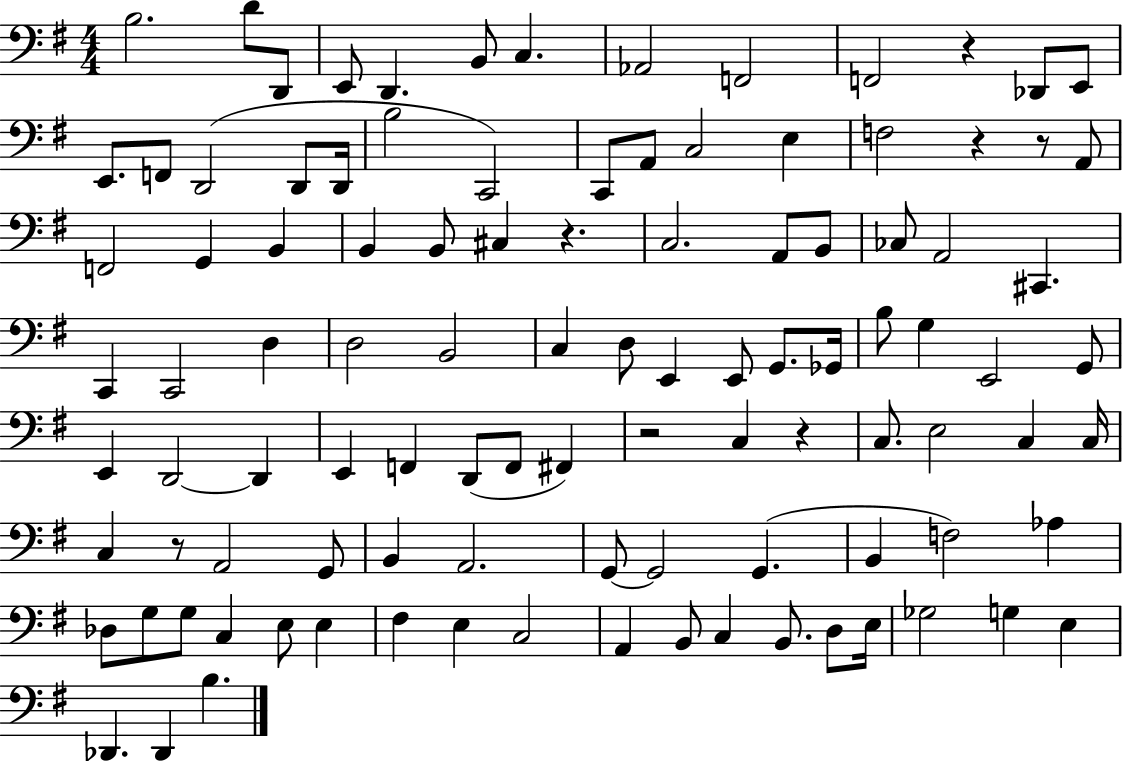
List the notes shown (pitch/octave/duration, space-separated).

B3/h. D4/e D2/e E2/e D2/q. B2/e C3/q. Ab2/h F2/h F2/h R/q Db2/e E2/e E2/e. F2/e D2/h D2/e D2/s B3/h C2/h C2/e A2/e C3/h E3/q F3/h R/q R/e A2/e F2/h G2/q B2/q B2/q B2/e C#3/q R/q. C3/h. A2/e B2/e Cb3/e A2/h C#2/q. C2/q C2/h D3/q D3/h B2/h C3/q D3/e E2/q E2/e G2/e. Gb2/s B3/e G3/q E2/h G2/e E2/q D2/h D2/q E2/q F2/q D2/e F2/e F#2/q R/h C3/q R/q C3/e. E3/h C3/q C3/s C3/q R/e A2/h G2/e B2/q A2/h. G2/e G2/h G2/q. B2/q F3/h Ab3/q Db3/e G3/e G3/e C3/q E3/e E3/q F#3/q E3/q C3/h A2/q B2/e C3/q B2/e. D3/e E3/s Gb3/h G3/q E3/q Db2/q. Db2/q B3/q.